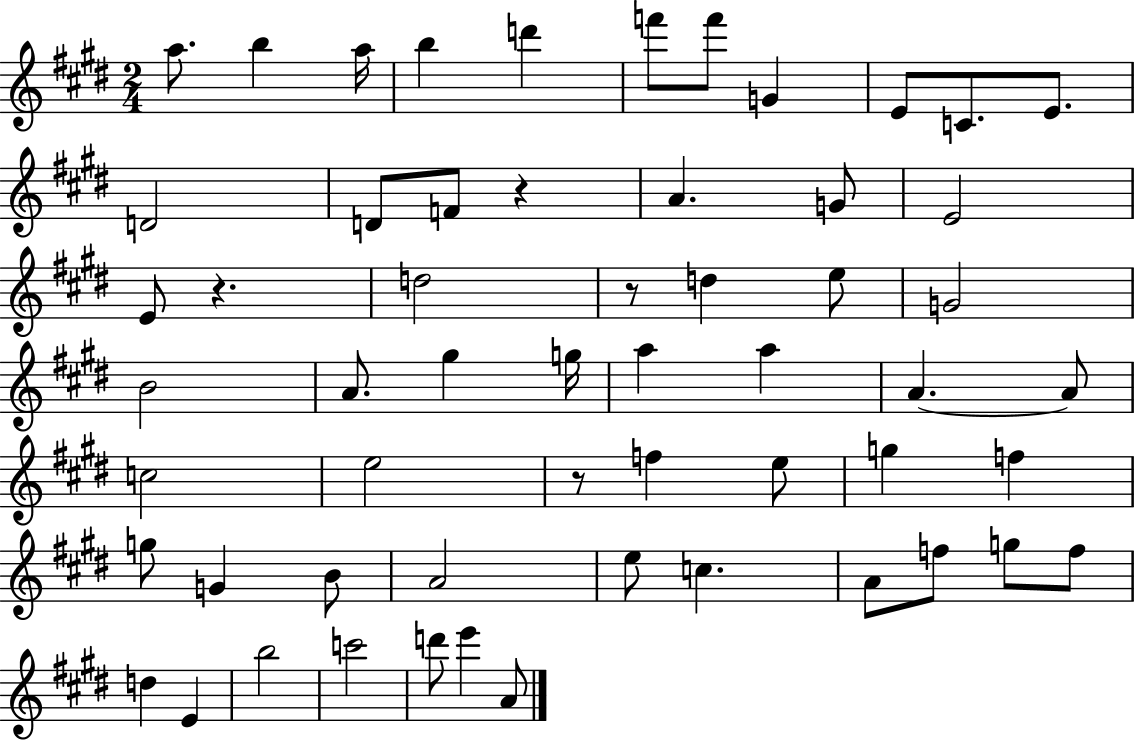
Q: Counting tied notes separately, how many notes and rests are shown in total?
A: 57